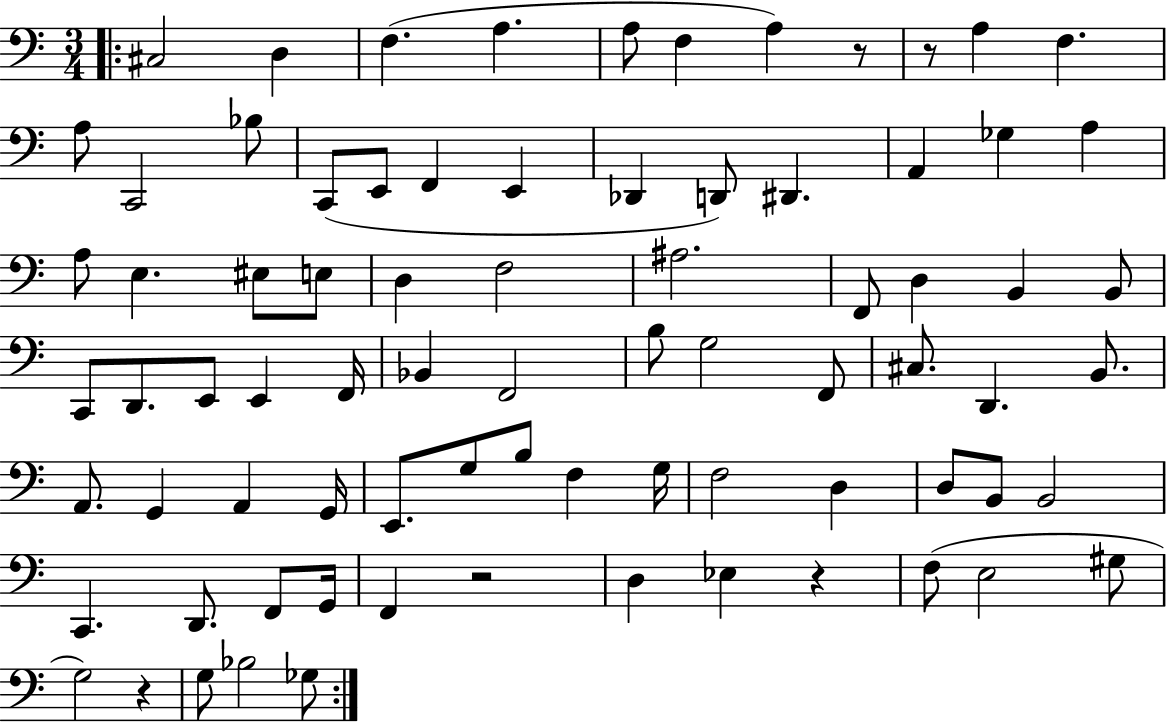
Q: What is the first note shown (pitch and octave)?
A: C#3